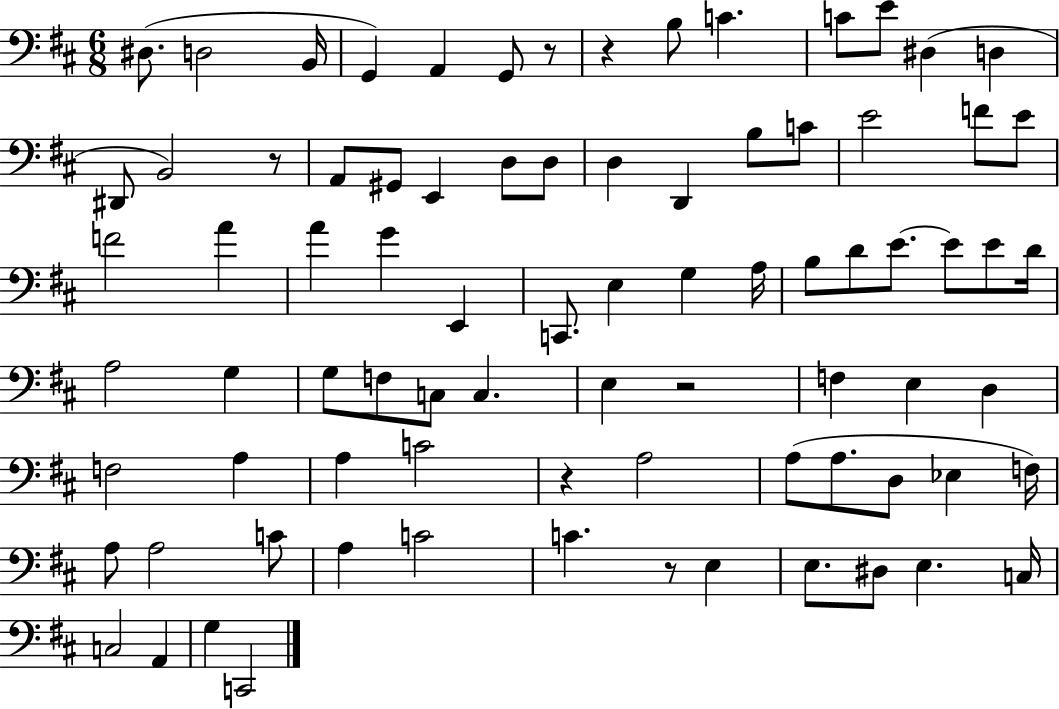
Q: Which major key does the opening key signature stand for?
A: D major